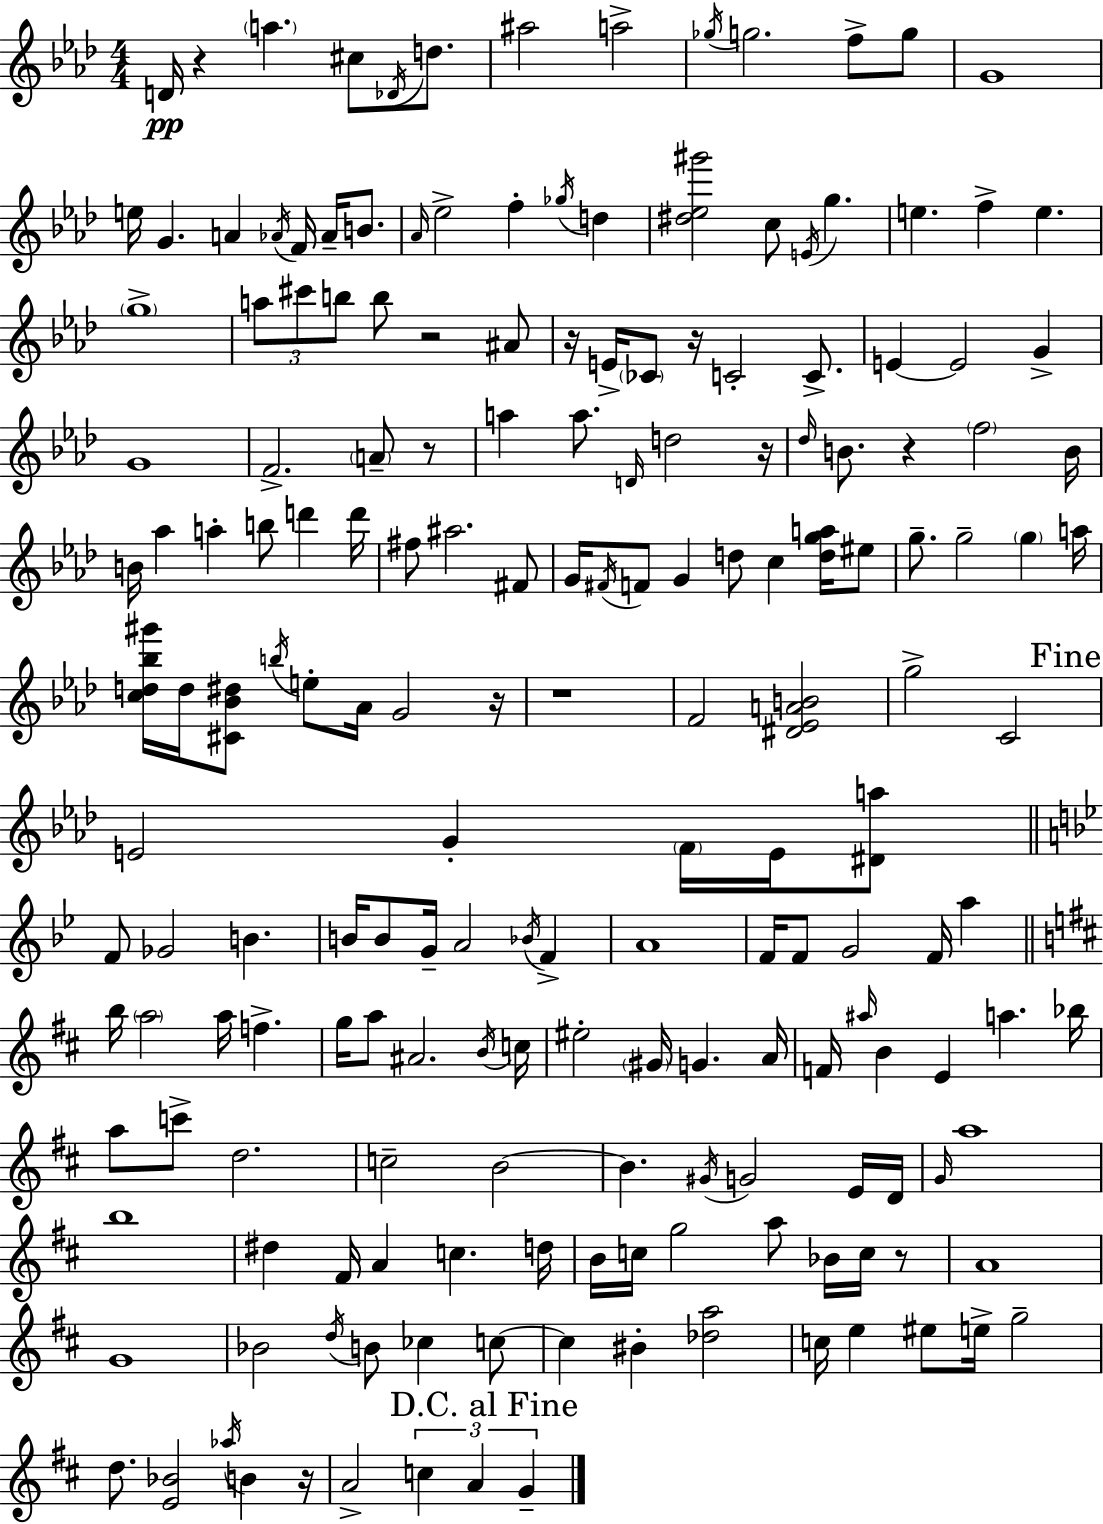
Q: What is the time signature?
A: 4/4